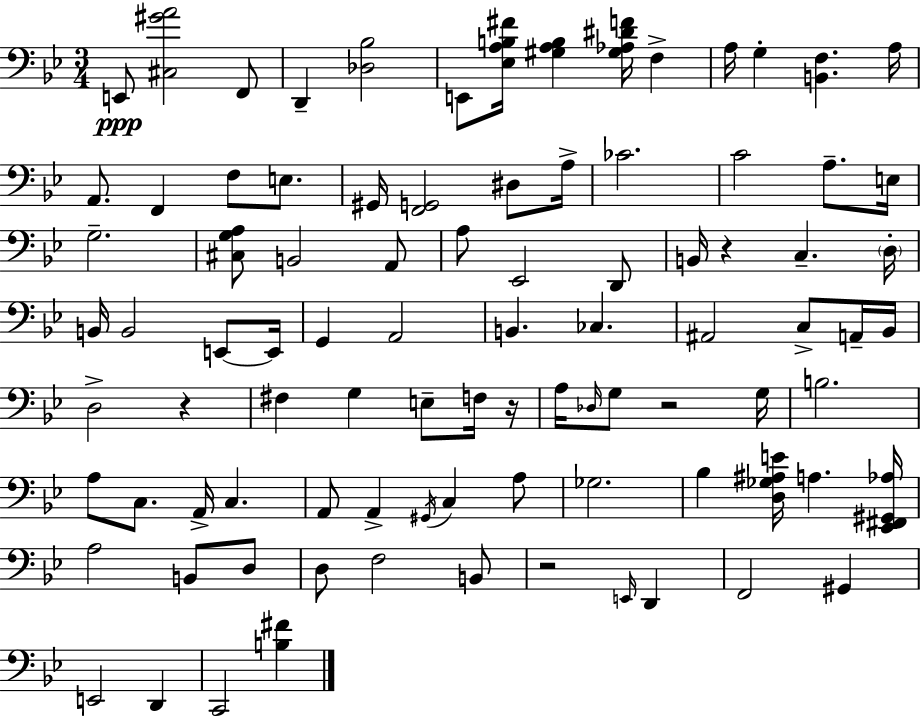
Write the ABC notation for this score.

X:1
T:
M:3/4
L:1/8
K:Gm clef=bass
!ppp!=E,, [^C,^GA]4 F,, | !tenuto!D,,2 [_D,B,]4 | =E,, [_E,A,=B,^F]/2 [^G,A,=B,]2 [^G,_A,^D=F]/2 !accent!=F,2 | A,/2 .G,2 [=B,,F,]3 A,/2 |
A,,3/2 F,,2 F, =E,3/2 | ^G,,/2 [F,,=G,,]4 ^D, !accent!A,/2 | _C6 | C4 !tenuto!A,3/2 =E,/2 |
!tenuto!G,6 | [^C,G,A,] =B,,4 A,, | A, E,,4 D,, | =B,,/2 z2 !tenuto!C,3 .D,/2 |
=B,,/2 =B,,4 =E,,- =E,,/2 | G,,2 A,,4 | =B,,3 _C,3 | ^A,,4 !accent!C, !tenuto!=A,,/2 B,,/2 |
!accent!D,4 z2 | ^F,2 G,2 !tenuto!=E, =F,/2 z/2 | A,/2 {_D,/2} G, z4 G,/2 | =B,6 |
A, C,3/2 !accent!A,,/2 C,3 | A,, !accent!A,,2 {/^G,,/2} C,2 A, | _G,6 | B,2 [D,_G,^A,=E]/2 =A,3 [_E,,^F,,^G,,_A,]/2 |
A,4 =B,, D, | D, F,4 =B,, | z4 {=E,,/2} D,,2 | F,,4 ^G,,2 |
=E,,4 D,,2 | C,,4 [=B,^F]2 |]